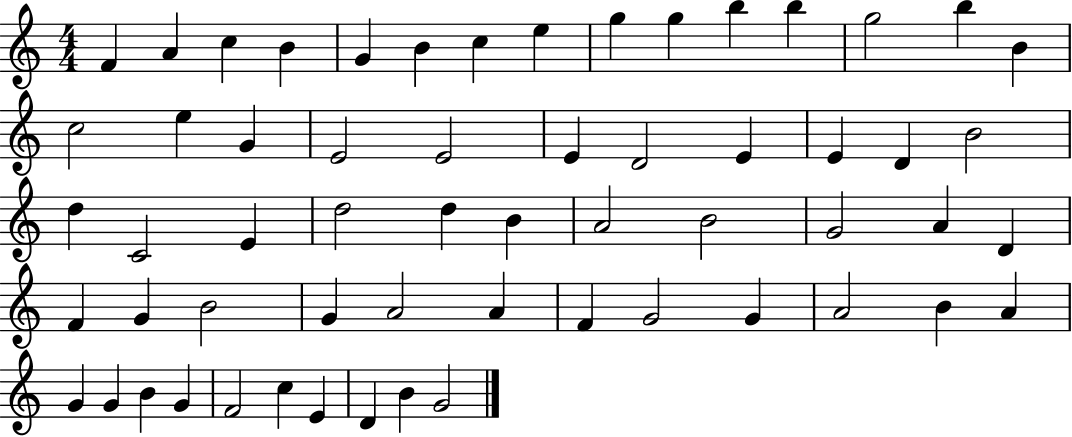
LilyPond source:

{
  \clef treble
  \numericTimeSignature
  \time 4/4
  \key c \major
  f'4 a'4 c''4 b'4 | g'4 b'4 c''4 e''4 | g''4 g''4 b''4 b''4 | g''2 b''4 b'4 | \break c''2 e''4 g'4 | e'2 e'2 | e'4 d'2 e'4 | e'4 d'4 b'2 | \break d''4 c'2 e'4 | d''2 d''4 b'4 | a'2 b'2 | g'2 a'4 d'4 | \break f'4 g'4 b'2 | g'4 a'2 a'4 | f'4 g'2 g'4 | a'2 b'4 a'4 | \break g'4 g'4 b'4 g'4 | f'2 c''4 e'4 | d'4 b'4 g'2 | \bar "|."
}